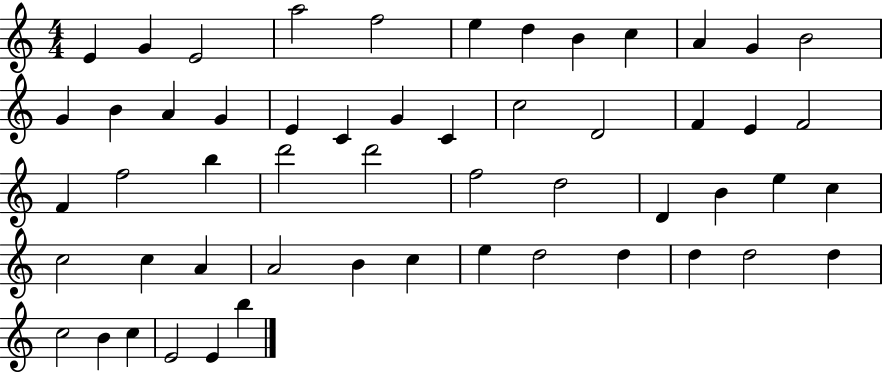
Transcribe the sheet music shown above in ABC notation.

X:1
T:
M:4/4
L:1/8
K:C
E2 G2 E4 | a4 f4 | e2 d2 B2 c2 | A2 G2 B4 |
G2 B2 A2 G2 | E2 C2 G2 C2 | c4 D4 | F2 E2 F4 |
F2 f4 b2 | d'4 d'4 | f4 d4 | D2 B2 e2 c2 |
c4 c2 A2 | A4 B2 c2 | e2 d4 d2 | d2 d4 d2 |
c4 B2 c2 | E4 E2 b2 |]